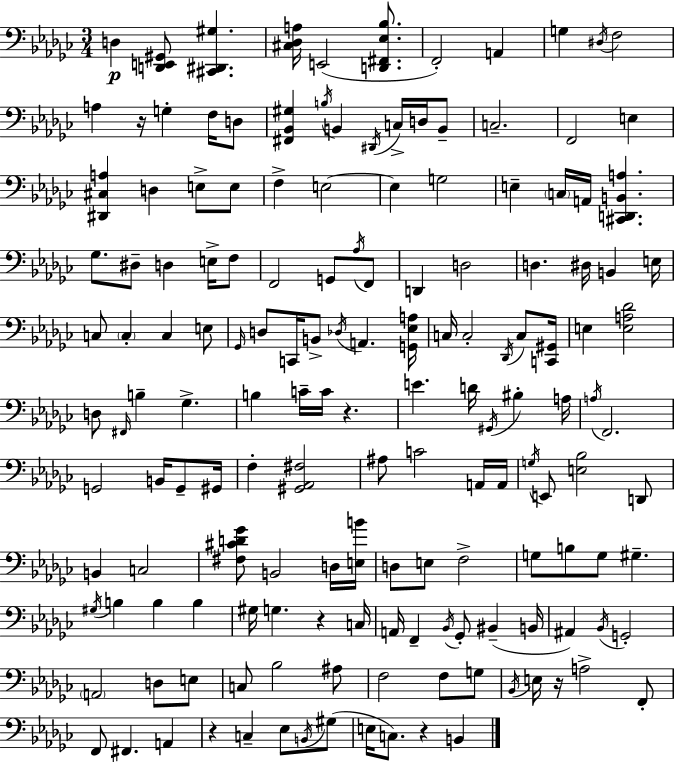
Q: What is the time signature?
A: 3/4